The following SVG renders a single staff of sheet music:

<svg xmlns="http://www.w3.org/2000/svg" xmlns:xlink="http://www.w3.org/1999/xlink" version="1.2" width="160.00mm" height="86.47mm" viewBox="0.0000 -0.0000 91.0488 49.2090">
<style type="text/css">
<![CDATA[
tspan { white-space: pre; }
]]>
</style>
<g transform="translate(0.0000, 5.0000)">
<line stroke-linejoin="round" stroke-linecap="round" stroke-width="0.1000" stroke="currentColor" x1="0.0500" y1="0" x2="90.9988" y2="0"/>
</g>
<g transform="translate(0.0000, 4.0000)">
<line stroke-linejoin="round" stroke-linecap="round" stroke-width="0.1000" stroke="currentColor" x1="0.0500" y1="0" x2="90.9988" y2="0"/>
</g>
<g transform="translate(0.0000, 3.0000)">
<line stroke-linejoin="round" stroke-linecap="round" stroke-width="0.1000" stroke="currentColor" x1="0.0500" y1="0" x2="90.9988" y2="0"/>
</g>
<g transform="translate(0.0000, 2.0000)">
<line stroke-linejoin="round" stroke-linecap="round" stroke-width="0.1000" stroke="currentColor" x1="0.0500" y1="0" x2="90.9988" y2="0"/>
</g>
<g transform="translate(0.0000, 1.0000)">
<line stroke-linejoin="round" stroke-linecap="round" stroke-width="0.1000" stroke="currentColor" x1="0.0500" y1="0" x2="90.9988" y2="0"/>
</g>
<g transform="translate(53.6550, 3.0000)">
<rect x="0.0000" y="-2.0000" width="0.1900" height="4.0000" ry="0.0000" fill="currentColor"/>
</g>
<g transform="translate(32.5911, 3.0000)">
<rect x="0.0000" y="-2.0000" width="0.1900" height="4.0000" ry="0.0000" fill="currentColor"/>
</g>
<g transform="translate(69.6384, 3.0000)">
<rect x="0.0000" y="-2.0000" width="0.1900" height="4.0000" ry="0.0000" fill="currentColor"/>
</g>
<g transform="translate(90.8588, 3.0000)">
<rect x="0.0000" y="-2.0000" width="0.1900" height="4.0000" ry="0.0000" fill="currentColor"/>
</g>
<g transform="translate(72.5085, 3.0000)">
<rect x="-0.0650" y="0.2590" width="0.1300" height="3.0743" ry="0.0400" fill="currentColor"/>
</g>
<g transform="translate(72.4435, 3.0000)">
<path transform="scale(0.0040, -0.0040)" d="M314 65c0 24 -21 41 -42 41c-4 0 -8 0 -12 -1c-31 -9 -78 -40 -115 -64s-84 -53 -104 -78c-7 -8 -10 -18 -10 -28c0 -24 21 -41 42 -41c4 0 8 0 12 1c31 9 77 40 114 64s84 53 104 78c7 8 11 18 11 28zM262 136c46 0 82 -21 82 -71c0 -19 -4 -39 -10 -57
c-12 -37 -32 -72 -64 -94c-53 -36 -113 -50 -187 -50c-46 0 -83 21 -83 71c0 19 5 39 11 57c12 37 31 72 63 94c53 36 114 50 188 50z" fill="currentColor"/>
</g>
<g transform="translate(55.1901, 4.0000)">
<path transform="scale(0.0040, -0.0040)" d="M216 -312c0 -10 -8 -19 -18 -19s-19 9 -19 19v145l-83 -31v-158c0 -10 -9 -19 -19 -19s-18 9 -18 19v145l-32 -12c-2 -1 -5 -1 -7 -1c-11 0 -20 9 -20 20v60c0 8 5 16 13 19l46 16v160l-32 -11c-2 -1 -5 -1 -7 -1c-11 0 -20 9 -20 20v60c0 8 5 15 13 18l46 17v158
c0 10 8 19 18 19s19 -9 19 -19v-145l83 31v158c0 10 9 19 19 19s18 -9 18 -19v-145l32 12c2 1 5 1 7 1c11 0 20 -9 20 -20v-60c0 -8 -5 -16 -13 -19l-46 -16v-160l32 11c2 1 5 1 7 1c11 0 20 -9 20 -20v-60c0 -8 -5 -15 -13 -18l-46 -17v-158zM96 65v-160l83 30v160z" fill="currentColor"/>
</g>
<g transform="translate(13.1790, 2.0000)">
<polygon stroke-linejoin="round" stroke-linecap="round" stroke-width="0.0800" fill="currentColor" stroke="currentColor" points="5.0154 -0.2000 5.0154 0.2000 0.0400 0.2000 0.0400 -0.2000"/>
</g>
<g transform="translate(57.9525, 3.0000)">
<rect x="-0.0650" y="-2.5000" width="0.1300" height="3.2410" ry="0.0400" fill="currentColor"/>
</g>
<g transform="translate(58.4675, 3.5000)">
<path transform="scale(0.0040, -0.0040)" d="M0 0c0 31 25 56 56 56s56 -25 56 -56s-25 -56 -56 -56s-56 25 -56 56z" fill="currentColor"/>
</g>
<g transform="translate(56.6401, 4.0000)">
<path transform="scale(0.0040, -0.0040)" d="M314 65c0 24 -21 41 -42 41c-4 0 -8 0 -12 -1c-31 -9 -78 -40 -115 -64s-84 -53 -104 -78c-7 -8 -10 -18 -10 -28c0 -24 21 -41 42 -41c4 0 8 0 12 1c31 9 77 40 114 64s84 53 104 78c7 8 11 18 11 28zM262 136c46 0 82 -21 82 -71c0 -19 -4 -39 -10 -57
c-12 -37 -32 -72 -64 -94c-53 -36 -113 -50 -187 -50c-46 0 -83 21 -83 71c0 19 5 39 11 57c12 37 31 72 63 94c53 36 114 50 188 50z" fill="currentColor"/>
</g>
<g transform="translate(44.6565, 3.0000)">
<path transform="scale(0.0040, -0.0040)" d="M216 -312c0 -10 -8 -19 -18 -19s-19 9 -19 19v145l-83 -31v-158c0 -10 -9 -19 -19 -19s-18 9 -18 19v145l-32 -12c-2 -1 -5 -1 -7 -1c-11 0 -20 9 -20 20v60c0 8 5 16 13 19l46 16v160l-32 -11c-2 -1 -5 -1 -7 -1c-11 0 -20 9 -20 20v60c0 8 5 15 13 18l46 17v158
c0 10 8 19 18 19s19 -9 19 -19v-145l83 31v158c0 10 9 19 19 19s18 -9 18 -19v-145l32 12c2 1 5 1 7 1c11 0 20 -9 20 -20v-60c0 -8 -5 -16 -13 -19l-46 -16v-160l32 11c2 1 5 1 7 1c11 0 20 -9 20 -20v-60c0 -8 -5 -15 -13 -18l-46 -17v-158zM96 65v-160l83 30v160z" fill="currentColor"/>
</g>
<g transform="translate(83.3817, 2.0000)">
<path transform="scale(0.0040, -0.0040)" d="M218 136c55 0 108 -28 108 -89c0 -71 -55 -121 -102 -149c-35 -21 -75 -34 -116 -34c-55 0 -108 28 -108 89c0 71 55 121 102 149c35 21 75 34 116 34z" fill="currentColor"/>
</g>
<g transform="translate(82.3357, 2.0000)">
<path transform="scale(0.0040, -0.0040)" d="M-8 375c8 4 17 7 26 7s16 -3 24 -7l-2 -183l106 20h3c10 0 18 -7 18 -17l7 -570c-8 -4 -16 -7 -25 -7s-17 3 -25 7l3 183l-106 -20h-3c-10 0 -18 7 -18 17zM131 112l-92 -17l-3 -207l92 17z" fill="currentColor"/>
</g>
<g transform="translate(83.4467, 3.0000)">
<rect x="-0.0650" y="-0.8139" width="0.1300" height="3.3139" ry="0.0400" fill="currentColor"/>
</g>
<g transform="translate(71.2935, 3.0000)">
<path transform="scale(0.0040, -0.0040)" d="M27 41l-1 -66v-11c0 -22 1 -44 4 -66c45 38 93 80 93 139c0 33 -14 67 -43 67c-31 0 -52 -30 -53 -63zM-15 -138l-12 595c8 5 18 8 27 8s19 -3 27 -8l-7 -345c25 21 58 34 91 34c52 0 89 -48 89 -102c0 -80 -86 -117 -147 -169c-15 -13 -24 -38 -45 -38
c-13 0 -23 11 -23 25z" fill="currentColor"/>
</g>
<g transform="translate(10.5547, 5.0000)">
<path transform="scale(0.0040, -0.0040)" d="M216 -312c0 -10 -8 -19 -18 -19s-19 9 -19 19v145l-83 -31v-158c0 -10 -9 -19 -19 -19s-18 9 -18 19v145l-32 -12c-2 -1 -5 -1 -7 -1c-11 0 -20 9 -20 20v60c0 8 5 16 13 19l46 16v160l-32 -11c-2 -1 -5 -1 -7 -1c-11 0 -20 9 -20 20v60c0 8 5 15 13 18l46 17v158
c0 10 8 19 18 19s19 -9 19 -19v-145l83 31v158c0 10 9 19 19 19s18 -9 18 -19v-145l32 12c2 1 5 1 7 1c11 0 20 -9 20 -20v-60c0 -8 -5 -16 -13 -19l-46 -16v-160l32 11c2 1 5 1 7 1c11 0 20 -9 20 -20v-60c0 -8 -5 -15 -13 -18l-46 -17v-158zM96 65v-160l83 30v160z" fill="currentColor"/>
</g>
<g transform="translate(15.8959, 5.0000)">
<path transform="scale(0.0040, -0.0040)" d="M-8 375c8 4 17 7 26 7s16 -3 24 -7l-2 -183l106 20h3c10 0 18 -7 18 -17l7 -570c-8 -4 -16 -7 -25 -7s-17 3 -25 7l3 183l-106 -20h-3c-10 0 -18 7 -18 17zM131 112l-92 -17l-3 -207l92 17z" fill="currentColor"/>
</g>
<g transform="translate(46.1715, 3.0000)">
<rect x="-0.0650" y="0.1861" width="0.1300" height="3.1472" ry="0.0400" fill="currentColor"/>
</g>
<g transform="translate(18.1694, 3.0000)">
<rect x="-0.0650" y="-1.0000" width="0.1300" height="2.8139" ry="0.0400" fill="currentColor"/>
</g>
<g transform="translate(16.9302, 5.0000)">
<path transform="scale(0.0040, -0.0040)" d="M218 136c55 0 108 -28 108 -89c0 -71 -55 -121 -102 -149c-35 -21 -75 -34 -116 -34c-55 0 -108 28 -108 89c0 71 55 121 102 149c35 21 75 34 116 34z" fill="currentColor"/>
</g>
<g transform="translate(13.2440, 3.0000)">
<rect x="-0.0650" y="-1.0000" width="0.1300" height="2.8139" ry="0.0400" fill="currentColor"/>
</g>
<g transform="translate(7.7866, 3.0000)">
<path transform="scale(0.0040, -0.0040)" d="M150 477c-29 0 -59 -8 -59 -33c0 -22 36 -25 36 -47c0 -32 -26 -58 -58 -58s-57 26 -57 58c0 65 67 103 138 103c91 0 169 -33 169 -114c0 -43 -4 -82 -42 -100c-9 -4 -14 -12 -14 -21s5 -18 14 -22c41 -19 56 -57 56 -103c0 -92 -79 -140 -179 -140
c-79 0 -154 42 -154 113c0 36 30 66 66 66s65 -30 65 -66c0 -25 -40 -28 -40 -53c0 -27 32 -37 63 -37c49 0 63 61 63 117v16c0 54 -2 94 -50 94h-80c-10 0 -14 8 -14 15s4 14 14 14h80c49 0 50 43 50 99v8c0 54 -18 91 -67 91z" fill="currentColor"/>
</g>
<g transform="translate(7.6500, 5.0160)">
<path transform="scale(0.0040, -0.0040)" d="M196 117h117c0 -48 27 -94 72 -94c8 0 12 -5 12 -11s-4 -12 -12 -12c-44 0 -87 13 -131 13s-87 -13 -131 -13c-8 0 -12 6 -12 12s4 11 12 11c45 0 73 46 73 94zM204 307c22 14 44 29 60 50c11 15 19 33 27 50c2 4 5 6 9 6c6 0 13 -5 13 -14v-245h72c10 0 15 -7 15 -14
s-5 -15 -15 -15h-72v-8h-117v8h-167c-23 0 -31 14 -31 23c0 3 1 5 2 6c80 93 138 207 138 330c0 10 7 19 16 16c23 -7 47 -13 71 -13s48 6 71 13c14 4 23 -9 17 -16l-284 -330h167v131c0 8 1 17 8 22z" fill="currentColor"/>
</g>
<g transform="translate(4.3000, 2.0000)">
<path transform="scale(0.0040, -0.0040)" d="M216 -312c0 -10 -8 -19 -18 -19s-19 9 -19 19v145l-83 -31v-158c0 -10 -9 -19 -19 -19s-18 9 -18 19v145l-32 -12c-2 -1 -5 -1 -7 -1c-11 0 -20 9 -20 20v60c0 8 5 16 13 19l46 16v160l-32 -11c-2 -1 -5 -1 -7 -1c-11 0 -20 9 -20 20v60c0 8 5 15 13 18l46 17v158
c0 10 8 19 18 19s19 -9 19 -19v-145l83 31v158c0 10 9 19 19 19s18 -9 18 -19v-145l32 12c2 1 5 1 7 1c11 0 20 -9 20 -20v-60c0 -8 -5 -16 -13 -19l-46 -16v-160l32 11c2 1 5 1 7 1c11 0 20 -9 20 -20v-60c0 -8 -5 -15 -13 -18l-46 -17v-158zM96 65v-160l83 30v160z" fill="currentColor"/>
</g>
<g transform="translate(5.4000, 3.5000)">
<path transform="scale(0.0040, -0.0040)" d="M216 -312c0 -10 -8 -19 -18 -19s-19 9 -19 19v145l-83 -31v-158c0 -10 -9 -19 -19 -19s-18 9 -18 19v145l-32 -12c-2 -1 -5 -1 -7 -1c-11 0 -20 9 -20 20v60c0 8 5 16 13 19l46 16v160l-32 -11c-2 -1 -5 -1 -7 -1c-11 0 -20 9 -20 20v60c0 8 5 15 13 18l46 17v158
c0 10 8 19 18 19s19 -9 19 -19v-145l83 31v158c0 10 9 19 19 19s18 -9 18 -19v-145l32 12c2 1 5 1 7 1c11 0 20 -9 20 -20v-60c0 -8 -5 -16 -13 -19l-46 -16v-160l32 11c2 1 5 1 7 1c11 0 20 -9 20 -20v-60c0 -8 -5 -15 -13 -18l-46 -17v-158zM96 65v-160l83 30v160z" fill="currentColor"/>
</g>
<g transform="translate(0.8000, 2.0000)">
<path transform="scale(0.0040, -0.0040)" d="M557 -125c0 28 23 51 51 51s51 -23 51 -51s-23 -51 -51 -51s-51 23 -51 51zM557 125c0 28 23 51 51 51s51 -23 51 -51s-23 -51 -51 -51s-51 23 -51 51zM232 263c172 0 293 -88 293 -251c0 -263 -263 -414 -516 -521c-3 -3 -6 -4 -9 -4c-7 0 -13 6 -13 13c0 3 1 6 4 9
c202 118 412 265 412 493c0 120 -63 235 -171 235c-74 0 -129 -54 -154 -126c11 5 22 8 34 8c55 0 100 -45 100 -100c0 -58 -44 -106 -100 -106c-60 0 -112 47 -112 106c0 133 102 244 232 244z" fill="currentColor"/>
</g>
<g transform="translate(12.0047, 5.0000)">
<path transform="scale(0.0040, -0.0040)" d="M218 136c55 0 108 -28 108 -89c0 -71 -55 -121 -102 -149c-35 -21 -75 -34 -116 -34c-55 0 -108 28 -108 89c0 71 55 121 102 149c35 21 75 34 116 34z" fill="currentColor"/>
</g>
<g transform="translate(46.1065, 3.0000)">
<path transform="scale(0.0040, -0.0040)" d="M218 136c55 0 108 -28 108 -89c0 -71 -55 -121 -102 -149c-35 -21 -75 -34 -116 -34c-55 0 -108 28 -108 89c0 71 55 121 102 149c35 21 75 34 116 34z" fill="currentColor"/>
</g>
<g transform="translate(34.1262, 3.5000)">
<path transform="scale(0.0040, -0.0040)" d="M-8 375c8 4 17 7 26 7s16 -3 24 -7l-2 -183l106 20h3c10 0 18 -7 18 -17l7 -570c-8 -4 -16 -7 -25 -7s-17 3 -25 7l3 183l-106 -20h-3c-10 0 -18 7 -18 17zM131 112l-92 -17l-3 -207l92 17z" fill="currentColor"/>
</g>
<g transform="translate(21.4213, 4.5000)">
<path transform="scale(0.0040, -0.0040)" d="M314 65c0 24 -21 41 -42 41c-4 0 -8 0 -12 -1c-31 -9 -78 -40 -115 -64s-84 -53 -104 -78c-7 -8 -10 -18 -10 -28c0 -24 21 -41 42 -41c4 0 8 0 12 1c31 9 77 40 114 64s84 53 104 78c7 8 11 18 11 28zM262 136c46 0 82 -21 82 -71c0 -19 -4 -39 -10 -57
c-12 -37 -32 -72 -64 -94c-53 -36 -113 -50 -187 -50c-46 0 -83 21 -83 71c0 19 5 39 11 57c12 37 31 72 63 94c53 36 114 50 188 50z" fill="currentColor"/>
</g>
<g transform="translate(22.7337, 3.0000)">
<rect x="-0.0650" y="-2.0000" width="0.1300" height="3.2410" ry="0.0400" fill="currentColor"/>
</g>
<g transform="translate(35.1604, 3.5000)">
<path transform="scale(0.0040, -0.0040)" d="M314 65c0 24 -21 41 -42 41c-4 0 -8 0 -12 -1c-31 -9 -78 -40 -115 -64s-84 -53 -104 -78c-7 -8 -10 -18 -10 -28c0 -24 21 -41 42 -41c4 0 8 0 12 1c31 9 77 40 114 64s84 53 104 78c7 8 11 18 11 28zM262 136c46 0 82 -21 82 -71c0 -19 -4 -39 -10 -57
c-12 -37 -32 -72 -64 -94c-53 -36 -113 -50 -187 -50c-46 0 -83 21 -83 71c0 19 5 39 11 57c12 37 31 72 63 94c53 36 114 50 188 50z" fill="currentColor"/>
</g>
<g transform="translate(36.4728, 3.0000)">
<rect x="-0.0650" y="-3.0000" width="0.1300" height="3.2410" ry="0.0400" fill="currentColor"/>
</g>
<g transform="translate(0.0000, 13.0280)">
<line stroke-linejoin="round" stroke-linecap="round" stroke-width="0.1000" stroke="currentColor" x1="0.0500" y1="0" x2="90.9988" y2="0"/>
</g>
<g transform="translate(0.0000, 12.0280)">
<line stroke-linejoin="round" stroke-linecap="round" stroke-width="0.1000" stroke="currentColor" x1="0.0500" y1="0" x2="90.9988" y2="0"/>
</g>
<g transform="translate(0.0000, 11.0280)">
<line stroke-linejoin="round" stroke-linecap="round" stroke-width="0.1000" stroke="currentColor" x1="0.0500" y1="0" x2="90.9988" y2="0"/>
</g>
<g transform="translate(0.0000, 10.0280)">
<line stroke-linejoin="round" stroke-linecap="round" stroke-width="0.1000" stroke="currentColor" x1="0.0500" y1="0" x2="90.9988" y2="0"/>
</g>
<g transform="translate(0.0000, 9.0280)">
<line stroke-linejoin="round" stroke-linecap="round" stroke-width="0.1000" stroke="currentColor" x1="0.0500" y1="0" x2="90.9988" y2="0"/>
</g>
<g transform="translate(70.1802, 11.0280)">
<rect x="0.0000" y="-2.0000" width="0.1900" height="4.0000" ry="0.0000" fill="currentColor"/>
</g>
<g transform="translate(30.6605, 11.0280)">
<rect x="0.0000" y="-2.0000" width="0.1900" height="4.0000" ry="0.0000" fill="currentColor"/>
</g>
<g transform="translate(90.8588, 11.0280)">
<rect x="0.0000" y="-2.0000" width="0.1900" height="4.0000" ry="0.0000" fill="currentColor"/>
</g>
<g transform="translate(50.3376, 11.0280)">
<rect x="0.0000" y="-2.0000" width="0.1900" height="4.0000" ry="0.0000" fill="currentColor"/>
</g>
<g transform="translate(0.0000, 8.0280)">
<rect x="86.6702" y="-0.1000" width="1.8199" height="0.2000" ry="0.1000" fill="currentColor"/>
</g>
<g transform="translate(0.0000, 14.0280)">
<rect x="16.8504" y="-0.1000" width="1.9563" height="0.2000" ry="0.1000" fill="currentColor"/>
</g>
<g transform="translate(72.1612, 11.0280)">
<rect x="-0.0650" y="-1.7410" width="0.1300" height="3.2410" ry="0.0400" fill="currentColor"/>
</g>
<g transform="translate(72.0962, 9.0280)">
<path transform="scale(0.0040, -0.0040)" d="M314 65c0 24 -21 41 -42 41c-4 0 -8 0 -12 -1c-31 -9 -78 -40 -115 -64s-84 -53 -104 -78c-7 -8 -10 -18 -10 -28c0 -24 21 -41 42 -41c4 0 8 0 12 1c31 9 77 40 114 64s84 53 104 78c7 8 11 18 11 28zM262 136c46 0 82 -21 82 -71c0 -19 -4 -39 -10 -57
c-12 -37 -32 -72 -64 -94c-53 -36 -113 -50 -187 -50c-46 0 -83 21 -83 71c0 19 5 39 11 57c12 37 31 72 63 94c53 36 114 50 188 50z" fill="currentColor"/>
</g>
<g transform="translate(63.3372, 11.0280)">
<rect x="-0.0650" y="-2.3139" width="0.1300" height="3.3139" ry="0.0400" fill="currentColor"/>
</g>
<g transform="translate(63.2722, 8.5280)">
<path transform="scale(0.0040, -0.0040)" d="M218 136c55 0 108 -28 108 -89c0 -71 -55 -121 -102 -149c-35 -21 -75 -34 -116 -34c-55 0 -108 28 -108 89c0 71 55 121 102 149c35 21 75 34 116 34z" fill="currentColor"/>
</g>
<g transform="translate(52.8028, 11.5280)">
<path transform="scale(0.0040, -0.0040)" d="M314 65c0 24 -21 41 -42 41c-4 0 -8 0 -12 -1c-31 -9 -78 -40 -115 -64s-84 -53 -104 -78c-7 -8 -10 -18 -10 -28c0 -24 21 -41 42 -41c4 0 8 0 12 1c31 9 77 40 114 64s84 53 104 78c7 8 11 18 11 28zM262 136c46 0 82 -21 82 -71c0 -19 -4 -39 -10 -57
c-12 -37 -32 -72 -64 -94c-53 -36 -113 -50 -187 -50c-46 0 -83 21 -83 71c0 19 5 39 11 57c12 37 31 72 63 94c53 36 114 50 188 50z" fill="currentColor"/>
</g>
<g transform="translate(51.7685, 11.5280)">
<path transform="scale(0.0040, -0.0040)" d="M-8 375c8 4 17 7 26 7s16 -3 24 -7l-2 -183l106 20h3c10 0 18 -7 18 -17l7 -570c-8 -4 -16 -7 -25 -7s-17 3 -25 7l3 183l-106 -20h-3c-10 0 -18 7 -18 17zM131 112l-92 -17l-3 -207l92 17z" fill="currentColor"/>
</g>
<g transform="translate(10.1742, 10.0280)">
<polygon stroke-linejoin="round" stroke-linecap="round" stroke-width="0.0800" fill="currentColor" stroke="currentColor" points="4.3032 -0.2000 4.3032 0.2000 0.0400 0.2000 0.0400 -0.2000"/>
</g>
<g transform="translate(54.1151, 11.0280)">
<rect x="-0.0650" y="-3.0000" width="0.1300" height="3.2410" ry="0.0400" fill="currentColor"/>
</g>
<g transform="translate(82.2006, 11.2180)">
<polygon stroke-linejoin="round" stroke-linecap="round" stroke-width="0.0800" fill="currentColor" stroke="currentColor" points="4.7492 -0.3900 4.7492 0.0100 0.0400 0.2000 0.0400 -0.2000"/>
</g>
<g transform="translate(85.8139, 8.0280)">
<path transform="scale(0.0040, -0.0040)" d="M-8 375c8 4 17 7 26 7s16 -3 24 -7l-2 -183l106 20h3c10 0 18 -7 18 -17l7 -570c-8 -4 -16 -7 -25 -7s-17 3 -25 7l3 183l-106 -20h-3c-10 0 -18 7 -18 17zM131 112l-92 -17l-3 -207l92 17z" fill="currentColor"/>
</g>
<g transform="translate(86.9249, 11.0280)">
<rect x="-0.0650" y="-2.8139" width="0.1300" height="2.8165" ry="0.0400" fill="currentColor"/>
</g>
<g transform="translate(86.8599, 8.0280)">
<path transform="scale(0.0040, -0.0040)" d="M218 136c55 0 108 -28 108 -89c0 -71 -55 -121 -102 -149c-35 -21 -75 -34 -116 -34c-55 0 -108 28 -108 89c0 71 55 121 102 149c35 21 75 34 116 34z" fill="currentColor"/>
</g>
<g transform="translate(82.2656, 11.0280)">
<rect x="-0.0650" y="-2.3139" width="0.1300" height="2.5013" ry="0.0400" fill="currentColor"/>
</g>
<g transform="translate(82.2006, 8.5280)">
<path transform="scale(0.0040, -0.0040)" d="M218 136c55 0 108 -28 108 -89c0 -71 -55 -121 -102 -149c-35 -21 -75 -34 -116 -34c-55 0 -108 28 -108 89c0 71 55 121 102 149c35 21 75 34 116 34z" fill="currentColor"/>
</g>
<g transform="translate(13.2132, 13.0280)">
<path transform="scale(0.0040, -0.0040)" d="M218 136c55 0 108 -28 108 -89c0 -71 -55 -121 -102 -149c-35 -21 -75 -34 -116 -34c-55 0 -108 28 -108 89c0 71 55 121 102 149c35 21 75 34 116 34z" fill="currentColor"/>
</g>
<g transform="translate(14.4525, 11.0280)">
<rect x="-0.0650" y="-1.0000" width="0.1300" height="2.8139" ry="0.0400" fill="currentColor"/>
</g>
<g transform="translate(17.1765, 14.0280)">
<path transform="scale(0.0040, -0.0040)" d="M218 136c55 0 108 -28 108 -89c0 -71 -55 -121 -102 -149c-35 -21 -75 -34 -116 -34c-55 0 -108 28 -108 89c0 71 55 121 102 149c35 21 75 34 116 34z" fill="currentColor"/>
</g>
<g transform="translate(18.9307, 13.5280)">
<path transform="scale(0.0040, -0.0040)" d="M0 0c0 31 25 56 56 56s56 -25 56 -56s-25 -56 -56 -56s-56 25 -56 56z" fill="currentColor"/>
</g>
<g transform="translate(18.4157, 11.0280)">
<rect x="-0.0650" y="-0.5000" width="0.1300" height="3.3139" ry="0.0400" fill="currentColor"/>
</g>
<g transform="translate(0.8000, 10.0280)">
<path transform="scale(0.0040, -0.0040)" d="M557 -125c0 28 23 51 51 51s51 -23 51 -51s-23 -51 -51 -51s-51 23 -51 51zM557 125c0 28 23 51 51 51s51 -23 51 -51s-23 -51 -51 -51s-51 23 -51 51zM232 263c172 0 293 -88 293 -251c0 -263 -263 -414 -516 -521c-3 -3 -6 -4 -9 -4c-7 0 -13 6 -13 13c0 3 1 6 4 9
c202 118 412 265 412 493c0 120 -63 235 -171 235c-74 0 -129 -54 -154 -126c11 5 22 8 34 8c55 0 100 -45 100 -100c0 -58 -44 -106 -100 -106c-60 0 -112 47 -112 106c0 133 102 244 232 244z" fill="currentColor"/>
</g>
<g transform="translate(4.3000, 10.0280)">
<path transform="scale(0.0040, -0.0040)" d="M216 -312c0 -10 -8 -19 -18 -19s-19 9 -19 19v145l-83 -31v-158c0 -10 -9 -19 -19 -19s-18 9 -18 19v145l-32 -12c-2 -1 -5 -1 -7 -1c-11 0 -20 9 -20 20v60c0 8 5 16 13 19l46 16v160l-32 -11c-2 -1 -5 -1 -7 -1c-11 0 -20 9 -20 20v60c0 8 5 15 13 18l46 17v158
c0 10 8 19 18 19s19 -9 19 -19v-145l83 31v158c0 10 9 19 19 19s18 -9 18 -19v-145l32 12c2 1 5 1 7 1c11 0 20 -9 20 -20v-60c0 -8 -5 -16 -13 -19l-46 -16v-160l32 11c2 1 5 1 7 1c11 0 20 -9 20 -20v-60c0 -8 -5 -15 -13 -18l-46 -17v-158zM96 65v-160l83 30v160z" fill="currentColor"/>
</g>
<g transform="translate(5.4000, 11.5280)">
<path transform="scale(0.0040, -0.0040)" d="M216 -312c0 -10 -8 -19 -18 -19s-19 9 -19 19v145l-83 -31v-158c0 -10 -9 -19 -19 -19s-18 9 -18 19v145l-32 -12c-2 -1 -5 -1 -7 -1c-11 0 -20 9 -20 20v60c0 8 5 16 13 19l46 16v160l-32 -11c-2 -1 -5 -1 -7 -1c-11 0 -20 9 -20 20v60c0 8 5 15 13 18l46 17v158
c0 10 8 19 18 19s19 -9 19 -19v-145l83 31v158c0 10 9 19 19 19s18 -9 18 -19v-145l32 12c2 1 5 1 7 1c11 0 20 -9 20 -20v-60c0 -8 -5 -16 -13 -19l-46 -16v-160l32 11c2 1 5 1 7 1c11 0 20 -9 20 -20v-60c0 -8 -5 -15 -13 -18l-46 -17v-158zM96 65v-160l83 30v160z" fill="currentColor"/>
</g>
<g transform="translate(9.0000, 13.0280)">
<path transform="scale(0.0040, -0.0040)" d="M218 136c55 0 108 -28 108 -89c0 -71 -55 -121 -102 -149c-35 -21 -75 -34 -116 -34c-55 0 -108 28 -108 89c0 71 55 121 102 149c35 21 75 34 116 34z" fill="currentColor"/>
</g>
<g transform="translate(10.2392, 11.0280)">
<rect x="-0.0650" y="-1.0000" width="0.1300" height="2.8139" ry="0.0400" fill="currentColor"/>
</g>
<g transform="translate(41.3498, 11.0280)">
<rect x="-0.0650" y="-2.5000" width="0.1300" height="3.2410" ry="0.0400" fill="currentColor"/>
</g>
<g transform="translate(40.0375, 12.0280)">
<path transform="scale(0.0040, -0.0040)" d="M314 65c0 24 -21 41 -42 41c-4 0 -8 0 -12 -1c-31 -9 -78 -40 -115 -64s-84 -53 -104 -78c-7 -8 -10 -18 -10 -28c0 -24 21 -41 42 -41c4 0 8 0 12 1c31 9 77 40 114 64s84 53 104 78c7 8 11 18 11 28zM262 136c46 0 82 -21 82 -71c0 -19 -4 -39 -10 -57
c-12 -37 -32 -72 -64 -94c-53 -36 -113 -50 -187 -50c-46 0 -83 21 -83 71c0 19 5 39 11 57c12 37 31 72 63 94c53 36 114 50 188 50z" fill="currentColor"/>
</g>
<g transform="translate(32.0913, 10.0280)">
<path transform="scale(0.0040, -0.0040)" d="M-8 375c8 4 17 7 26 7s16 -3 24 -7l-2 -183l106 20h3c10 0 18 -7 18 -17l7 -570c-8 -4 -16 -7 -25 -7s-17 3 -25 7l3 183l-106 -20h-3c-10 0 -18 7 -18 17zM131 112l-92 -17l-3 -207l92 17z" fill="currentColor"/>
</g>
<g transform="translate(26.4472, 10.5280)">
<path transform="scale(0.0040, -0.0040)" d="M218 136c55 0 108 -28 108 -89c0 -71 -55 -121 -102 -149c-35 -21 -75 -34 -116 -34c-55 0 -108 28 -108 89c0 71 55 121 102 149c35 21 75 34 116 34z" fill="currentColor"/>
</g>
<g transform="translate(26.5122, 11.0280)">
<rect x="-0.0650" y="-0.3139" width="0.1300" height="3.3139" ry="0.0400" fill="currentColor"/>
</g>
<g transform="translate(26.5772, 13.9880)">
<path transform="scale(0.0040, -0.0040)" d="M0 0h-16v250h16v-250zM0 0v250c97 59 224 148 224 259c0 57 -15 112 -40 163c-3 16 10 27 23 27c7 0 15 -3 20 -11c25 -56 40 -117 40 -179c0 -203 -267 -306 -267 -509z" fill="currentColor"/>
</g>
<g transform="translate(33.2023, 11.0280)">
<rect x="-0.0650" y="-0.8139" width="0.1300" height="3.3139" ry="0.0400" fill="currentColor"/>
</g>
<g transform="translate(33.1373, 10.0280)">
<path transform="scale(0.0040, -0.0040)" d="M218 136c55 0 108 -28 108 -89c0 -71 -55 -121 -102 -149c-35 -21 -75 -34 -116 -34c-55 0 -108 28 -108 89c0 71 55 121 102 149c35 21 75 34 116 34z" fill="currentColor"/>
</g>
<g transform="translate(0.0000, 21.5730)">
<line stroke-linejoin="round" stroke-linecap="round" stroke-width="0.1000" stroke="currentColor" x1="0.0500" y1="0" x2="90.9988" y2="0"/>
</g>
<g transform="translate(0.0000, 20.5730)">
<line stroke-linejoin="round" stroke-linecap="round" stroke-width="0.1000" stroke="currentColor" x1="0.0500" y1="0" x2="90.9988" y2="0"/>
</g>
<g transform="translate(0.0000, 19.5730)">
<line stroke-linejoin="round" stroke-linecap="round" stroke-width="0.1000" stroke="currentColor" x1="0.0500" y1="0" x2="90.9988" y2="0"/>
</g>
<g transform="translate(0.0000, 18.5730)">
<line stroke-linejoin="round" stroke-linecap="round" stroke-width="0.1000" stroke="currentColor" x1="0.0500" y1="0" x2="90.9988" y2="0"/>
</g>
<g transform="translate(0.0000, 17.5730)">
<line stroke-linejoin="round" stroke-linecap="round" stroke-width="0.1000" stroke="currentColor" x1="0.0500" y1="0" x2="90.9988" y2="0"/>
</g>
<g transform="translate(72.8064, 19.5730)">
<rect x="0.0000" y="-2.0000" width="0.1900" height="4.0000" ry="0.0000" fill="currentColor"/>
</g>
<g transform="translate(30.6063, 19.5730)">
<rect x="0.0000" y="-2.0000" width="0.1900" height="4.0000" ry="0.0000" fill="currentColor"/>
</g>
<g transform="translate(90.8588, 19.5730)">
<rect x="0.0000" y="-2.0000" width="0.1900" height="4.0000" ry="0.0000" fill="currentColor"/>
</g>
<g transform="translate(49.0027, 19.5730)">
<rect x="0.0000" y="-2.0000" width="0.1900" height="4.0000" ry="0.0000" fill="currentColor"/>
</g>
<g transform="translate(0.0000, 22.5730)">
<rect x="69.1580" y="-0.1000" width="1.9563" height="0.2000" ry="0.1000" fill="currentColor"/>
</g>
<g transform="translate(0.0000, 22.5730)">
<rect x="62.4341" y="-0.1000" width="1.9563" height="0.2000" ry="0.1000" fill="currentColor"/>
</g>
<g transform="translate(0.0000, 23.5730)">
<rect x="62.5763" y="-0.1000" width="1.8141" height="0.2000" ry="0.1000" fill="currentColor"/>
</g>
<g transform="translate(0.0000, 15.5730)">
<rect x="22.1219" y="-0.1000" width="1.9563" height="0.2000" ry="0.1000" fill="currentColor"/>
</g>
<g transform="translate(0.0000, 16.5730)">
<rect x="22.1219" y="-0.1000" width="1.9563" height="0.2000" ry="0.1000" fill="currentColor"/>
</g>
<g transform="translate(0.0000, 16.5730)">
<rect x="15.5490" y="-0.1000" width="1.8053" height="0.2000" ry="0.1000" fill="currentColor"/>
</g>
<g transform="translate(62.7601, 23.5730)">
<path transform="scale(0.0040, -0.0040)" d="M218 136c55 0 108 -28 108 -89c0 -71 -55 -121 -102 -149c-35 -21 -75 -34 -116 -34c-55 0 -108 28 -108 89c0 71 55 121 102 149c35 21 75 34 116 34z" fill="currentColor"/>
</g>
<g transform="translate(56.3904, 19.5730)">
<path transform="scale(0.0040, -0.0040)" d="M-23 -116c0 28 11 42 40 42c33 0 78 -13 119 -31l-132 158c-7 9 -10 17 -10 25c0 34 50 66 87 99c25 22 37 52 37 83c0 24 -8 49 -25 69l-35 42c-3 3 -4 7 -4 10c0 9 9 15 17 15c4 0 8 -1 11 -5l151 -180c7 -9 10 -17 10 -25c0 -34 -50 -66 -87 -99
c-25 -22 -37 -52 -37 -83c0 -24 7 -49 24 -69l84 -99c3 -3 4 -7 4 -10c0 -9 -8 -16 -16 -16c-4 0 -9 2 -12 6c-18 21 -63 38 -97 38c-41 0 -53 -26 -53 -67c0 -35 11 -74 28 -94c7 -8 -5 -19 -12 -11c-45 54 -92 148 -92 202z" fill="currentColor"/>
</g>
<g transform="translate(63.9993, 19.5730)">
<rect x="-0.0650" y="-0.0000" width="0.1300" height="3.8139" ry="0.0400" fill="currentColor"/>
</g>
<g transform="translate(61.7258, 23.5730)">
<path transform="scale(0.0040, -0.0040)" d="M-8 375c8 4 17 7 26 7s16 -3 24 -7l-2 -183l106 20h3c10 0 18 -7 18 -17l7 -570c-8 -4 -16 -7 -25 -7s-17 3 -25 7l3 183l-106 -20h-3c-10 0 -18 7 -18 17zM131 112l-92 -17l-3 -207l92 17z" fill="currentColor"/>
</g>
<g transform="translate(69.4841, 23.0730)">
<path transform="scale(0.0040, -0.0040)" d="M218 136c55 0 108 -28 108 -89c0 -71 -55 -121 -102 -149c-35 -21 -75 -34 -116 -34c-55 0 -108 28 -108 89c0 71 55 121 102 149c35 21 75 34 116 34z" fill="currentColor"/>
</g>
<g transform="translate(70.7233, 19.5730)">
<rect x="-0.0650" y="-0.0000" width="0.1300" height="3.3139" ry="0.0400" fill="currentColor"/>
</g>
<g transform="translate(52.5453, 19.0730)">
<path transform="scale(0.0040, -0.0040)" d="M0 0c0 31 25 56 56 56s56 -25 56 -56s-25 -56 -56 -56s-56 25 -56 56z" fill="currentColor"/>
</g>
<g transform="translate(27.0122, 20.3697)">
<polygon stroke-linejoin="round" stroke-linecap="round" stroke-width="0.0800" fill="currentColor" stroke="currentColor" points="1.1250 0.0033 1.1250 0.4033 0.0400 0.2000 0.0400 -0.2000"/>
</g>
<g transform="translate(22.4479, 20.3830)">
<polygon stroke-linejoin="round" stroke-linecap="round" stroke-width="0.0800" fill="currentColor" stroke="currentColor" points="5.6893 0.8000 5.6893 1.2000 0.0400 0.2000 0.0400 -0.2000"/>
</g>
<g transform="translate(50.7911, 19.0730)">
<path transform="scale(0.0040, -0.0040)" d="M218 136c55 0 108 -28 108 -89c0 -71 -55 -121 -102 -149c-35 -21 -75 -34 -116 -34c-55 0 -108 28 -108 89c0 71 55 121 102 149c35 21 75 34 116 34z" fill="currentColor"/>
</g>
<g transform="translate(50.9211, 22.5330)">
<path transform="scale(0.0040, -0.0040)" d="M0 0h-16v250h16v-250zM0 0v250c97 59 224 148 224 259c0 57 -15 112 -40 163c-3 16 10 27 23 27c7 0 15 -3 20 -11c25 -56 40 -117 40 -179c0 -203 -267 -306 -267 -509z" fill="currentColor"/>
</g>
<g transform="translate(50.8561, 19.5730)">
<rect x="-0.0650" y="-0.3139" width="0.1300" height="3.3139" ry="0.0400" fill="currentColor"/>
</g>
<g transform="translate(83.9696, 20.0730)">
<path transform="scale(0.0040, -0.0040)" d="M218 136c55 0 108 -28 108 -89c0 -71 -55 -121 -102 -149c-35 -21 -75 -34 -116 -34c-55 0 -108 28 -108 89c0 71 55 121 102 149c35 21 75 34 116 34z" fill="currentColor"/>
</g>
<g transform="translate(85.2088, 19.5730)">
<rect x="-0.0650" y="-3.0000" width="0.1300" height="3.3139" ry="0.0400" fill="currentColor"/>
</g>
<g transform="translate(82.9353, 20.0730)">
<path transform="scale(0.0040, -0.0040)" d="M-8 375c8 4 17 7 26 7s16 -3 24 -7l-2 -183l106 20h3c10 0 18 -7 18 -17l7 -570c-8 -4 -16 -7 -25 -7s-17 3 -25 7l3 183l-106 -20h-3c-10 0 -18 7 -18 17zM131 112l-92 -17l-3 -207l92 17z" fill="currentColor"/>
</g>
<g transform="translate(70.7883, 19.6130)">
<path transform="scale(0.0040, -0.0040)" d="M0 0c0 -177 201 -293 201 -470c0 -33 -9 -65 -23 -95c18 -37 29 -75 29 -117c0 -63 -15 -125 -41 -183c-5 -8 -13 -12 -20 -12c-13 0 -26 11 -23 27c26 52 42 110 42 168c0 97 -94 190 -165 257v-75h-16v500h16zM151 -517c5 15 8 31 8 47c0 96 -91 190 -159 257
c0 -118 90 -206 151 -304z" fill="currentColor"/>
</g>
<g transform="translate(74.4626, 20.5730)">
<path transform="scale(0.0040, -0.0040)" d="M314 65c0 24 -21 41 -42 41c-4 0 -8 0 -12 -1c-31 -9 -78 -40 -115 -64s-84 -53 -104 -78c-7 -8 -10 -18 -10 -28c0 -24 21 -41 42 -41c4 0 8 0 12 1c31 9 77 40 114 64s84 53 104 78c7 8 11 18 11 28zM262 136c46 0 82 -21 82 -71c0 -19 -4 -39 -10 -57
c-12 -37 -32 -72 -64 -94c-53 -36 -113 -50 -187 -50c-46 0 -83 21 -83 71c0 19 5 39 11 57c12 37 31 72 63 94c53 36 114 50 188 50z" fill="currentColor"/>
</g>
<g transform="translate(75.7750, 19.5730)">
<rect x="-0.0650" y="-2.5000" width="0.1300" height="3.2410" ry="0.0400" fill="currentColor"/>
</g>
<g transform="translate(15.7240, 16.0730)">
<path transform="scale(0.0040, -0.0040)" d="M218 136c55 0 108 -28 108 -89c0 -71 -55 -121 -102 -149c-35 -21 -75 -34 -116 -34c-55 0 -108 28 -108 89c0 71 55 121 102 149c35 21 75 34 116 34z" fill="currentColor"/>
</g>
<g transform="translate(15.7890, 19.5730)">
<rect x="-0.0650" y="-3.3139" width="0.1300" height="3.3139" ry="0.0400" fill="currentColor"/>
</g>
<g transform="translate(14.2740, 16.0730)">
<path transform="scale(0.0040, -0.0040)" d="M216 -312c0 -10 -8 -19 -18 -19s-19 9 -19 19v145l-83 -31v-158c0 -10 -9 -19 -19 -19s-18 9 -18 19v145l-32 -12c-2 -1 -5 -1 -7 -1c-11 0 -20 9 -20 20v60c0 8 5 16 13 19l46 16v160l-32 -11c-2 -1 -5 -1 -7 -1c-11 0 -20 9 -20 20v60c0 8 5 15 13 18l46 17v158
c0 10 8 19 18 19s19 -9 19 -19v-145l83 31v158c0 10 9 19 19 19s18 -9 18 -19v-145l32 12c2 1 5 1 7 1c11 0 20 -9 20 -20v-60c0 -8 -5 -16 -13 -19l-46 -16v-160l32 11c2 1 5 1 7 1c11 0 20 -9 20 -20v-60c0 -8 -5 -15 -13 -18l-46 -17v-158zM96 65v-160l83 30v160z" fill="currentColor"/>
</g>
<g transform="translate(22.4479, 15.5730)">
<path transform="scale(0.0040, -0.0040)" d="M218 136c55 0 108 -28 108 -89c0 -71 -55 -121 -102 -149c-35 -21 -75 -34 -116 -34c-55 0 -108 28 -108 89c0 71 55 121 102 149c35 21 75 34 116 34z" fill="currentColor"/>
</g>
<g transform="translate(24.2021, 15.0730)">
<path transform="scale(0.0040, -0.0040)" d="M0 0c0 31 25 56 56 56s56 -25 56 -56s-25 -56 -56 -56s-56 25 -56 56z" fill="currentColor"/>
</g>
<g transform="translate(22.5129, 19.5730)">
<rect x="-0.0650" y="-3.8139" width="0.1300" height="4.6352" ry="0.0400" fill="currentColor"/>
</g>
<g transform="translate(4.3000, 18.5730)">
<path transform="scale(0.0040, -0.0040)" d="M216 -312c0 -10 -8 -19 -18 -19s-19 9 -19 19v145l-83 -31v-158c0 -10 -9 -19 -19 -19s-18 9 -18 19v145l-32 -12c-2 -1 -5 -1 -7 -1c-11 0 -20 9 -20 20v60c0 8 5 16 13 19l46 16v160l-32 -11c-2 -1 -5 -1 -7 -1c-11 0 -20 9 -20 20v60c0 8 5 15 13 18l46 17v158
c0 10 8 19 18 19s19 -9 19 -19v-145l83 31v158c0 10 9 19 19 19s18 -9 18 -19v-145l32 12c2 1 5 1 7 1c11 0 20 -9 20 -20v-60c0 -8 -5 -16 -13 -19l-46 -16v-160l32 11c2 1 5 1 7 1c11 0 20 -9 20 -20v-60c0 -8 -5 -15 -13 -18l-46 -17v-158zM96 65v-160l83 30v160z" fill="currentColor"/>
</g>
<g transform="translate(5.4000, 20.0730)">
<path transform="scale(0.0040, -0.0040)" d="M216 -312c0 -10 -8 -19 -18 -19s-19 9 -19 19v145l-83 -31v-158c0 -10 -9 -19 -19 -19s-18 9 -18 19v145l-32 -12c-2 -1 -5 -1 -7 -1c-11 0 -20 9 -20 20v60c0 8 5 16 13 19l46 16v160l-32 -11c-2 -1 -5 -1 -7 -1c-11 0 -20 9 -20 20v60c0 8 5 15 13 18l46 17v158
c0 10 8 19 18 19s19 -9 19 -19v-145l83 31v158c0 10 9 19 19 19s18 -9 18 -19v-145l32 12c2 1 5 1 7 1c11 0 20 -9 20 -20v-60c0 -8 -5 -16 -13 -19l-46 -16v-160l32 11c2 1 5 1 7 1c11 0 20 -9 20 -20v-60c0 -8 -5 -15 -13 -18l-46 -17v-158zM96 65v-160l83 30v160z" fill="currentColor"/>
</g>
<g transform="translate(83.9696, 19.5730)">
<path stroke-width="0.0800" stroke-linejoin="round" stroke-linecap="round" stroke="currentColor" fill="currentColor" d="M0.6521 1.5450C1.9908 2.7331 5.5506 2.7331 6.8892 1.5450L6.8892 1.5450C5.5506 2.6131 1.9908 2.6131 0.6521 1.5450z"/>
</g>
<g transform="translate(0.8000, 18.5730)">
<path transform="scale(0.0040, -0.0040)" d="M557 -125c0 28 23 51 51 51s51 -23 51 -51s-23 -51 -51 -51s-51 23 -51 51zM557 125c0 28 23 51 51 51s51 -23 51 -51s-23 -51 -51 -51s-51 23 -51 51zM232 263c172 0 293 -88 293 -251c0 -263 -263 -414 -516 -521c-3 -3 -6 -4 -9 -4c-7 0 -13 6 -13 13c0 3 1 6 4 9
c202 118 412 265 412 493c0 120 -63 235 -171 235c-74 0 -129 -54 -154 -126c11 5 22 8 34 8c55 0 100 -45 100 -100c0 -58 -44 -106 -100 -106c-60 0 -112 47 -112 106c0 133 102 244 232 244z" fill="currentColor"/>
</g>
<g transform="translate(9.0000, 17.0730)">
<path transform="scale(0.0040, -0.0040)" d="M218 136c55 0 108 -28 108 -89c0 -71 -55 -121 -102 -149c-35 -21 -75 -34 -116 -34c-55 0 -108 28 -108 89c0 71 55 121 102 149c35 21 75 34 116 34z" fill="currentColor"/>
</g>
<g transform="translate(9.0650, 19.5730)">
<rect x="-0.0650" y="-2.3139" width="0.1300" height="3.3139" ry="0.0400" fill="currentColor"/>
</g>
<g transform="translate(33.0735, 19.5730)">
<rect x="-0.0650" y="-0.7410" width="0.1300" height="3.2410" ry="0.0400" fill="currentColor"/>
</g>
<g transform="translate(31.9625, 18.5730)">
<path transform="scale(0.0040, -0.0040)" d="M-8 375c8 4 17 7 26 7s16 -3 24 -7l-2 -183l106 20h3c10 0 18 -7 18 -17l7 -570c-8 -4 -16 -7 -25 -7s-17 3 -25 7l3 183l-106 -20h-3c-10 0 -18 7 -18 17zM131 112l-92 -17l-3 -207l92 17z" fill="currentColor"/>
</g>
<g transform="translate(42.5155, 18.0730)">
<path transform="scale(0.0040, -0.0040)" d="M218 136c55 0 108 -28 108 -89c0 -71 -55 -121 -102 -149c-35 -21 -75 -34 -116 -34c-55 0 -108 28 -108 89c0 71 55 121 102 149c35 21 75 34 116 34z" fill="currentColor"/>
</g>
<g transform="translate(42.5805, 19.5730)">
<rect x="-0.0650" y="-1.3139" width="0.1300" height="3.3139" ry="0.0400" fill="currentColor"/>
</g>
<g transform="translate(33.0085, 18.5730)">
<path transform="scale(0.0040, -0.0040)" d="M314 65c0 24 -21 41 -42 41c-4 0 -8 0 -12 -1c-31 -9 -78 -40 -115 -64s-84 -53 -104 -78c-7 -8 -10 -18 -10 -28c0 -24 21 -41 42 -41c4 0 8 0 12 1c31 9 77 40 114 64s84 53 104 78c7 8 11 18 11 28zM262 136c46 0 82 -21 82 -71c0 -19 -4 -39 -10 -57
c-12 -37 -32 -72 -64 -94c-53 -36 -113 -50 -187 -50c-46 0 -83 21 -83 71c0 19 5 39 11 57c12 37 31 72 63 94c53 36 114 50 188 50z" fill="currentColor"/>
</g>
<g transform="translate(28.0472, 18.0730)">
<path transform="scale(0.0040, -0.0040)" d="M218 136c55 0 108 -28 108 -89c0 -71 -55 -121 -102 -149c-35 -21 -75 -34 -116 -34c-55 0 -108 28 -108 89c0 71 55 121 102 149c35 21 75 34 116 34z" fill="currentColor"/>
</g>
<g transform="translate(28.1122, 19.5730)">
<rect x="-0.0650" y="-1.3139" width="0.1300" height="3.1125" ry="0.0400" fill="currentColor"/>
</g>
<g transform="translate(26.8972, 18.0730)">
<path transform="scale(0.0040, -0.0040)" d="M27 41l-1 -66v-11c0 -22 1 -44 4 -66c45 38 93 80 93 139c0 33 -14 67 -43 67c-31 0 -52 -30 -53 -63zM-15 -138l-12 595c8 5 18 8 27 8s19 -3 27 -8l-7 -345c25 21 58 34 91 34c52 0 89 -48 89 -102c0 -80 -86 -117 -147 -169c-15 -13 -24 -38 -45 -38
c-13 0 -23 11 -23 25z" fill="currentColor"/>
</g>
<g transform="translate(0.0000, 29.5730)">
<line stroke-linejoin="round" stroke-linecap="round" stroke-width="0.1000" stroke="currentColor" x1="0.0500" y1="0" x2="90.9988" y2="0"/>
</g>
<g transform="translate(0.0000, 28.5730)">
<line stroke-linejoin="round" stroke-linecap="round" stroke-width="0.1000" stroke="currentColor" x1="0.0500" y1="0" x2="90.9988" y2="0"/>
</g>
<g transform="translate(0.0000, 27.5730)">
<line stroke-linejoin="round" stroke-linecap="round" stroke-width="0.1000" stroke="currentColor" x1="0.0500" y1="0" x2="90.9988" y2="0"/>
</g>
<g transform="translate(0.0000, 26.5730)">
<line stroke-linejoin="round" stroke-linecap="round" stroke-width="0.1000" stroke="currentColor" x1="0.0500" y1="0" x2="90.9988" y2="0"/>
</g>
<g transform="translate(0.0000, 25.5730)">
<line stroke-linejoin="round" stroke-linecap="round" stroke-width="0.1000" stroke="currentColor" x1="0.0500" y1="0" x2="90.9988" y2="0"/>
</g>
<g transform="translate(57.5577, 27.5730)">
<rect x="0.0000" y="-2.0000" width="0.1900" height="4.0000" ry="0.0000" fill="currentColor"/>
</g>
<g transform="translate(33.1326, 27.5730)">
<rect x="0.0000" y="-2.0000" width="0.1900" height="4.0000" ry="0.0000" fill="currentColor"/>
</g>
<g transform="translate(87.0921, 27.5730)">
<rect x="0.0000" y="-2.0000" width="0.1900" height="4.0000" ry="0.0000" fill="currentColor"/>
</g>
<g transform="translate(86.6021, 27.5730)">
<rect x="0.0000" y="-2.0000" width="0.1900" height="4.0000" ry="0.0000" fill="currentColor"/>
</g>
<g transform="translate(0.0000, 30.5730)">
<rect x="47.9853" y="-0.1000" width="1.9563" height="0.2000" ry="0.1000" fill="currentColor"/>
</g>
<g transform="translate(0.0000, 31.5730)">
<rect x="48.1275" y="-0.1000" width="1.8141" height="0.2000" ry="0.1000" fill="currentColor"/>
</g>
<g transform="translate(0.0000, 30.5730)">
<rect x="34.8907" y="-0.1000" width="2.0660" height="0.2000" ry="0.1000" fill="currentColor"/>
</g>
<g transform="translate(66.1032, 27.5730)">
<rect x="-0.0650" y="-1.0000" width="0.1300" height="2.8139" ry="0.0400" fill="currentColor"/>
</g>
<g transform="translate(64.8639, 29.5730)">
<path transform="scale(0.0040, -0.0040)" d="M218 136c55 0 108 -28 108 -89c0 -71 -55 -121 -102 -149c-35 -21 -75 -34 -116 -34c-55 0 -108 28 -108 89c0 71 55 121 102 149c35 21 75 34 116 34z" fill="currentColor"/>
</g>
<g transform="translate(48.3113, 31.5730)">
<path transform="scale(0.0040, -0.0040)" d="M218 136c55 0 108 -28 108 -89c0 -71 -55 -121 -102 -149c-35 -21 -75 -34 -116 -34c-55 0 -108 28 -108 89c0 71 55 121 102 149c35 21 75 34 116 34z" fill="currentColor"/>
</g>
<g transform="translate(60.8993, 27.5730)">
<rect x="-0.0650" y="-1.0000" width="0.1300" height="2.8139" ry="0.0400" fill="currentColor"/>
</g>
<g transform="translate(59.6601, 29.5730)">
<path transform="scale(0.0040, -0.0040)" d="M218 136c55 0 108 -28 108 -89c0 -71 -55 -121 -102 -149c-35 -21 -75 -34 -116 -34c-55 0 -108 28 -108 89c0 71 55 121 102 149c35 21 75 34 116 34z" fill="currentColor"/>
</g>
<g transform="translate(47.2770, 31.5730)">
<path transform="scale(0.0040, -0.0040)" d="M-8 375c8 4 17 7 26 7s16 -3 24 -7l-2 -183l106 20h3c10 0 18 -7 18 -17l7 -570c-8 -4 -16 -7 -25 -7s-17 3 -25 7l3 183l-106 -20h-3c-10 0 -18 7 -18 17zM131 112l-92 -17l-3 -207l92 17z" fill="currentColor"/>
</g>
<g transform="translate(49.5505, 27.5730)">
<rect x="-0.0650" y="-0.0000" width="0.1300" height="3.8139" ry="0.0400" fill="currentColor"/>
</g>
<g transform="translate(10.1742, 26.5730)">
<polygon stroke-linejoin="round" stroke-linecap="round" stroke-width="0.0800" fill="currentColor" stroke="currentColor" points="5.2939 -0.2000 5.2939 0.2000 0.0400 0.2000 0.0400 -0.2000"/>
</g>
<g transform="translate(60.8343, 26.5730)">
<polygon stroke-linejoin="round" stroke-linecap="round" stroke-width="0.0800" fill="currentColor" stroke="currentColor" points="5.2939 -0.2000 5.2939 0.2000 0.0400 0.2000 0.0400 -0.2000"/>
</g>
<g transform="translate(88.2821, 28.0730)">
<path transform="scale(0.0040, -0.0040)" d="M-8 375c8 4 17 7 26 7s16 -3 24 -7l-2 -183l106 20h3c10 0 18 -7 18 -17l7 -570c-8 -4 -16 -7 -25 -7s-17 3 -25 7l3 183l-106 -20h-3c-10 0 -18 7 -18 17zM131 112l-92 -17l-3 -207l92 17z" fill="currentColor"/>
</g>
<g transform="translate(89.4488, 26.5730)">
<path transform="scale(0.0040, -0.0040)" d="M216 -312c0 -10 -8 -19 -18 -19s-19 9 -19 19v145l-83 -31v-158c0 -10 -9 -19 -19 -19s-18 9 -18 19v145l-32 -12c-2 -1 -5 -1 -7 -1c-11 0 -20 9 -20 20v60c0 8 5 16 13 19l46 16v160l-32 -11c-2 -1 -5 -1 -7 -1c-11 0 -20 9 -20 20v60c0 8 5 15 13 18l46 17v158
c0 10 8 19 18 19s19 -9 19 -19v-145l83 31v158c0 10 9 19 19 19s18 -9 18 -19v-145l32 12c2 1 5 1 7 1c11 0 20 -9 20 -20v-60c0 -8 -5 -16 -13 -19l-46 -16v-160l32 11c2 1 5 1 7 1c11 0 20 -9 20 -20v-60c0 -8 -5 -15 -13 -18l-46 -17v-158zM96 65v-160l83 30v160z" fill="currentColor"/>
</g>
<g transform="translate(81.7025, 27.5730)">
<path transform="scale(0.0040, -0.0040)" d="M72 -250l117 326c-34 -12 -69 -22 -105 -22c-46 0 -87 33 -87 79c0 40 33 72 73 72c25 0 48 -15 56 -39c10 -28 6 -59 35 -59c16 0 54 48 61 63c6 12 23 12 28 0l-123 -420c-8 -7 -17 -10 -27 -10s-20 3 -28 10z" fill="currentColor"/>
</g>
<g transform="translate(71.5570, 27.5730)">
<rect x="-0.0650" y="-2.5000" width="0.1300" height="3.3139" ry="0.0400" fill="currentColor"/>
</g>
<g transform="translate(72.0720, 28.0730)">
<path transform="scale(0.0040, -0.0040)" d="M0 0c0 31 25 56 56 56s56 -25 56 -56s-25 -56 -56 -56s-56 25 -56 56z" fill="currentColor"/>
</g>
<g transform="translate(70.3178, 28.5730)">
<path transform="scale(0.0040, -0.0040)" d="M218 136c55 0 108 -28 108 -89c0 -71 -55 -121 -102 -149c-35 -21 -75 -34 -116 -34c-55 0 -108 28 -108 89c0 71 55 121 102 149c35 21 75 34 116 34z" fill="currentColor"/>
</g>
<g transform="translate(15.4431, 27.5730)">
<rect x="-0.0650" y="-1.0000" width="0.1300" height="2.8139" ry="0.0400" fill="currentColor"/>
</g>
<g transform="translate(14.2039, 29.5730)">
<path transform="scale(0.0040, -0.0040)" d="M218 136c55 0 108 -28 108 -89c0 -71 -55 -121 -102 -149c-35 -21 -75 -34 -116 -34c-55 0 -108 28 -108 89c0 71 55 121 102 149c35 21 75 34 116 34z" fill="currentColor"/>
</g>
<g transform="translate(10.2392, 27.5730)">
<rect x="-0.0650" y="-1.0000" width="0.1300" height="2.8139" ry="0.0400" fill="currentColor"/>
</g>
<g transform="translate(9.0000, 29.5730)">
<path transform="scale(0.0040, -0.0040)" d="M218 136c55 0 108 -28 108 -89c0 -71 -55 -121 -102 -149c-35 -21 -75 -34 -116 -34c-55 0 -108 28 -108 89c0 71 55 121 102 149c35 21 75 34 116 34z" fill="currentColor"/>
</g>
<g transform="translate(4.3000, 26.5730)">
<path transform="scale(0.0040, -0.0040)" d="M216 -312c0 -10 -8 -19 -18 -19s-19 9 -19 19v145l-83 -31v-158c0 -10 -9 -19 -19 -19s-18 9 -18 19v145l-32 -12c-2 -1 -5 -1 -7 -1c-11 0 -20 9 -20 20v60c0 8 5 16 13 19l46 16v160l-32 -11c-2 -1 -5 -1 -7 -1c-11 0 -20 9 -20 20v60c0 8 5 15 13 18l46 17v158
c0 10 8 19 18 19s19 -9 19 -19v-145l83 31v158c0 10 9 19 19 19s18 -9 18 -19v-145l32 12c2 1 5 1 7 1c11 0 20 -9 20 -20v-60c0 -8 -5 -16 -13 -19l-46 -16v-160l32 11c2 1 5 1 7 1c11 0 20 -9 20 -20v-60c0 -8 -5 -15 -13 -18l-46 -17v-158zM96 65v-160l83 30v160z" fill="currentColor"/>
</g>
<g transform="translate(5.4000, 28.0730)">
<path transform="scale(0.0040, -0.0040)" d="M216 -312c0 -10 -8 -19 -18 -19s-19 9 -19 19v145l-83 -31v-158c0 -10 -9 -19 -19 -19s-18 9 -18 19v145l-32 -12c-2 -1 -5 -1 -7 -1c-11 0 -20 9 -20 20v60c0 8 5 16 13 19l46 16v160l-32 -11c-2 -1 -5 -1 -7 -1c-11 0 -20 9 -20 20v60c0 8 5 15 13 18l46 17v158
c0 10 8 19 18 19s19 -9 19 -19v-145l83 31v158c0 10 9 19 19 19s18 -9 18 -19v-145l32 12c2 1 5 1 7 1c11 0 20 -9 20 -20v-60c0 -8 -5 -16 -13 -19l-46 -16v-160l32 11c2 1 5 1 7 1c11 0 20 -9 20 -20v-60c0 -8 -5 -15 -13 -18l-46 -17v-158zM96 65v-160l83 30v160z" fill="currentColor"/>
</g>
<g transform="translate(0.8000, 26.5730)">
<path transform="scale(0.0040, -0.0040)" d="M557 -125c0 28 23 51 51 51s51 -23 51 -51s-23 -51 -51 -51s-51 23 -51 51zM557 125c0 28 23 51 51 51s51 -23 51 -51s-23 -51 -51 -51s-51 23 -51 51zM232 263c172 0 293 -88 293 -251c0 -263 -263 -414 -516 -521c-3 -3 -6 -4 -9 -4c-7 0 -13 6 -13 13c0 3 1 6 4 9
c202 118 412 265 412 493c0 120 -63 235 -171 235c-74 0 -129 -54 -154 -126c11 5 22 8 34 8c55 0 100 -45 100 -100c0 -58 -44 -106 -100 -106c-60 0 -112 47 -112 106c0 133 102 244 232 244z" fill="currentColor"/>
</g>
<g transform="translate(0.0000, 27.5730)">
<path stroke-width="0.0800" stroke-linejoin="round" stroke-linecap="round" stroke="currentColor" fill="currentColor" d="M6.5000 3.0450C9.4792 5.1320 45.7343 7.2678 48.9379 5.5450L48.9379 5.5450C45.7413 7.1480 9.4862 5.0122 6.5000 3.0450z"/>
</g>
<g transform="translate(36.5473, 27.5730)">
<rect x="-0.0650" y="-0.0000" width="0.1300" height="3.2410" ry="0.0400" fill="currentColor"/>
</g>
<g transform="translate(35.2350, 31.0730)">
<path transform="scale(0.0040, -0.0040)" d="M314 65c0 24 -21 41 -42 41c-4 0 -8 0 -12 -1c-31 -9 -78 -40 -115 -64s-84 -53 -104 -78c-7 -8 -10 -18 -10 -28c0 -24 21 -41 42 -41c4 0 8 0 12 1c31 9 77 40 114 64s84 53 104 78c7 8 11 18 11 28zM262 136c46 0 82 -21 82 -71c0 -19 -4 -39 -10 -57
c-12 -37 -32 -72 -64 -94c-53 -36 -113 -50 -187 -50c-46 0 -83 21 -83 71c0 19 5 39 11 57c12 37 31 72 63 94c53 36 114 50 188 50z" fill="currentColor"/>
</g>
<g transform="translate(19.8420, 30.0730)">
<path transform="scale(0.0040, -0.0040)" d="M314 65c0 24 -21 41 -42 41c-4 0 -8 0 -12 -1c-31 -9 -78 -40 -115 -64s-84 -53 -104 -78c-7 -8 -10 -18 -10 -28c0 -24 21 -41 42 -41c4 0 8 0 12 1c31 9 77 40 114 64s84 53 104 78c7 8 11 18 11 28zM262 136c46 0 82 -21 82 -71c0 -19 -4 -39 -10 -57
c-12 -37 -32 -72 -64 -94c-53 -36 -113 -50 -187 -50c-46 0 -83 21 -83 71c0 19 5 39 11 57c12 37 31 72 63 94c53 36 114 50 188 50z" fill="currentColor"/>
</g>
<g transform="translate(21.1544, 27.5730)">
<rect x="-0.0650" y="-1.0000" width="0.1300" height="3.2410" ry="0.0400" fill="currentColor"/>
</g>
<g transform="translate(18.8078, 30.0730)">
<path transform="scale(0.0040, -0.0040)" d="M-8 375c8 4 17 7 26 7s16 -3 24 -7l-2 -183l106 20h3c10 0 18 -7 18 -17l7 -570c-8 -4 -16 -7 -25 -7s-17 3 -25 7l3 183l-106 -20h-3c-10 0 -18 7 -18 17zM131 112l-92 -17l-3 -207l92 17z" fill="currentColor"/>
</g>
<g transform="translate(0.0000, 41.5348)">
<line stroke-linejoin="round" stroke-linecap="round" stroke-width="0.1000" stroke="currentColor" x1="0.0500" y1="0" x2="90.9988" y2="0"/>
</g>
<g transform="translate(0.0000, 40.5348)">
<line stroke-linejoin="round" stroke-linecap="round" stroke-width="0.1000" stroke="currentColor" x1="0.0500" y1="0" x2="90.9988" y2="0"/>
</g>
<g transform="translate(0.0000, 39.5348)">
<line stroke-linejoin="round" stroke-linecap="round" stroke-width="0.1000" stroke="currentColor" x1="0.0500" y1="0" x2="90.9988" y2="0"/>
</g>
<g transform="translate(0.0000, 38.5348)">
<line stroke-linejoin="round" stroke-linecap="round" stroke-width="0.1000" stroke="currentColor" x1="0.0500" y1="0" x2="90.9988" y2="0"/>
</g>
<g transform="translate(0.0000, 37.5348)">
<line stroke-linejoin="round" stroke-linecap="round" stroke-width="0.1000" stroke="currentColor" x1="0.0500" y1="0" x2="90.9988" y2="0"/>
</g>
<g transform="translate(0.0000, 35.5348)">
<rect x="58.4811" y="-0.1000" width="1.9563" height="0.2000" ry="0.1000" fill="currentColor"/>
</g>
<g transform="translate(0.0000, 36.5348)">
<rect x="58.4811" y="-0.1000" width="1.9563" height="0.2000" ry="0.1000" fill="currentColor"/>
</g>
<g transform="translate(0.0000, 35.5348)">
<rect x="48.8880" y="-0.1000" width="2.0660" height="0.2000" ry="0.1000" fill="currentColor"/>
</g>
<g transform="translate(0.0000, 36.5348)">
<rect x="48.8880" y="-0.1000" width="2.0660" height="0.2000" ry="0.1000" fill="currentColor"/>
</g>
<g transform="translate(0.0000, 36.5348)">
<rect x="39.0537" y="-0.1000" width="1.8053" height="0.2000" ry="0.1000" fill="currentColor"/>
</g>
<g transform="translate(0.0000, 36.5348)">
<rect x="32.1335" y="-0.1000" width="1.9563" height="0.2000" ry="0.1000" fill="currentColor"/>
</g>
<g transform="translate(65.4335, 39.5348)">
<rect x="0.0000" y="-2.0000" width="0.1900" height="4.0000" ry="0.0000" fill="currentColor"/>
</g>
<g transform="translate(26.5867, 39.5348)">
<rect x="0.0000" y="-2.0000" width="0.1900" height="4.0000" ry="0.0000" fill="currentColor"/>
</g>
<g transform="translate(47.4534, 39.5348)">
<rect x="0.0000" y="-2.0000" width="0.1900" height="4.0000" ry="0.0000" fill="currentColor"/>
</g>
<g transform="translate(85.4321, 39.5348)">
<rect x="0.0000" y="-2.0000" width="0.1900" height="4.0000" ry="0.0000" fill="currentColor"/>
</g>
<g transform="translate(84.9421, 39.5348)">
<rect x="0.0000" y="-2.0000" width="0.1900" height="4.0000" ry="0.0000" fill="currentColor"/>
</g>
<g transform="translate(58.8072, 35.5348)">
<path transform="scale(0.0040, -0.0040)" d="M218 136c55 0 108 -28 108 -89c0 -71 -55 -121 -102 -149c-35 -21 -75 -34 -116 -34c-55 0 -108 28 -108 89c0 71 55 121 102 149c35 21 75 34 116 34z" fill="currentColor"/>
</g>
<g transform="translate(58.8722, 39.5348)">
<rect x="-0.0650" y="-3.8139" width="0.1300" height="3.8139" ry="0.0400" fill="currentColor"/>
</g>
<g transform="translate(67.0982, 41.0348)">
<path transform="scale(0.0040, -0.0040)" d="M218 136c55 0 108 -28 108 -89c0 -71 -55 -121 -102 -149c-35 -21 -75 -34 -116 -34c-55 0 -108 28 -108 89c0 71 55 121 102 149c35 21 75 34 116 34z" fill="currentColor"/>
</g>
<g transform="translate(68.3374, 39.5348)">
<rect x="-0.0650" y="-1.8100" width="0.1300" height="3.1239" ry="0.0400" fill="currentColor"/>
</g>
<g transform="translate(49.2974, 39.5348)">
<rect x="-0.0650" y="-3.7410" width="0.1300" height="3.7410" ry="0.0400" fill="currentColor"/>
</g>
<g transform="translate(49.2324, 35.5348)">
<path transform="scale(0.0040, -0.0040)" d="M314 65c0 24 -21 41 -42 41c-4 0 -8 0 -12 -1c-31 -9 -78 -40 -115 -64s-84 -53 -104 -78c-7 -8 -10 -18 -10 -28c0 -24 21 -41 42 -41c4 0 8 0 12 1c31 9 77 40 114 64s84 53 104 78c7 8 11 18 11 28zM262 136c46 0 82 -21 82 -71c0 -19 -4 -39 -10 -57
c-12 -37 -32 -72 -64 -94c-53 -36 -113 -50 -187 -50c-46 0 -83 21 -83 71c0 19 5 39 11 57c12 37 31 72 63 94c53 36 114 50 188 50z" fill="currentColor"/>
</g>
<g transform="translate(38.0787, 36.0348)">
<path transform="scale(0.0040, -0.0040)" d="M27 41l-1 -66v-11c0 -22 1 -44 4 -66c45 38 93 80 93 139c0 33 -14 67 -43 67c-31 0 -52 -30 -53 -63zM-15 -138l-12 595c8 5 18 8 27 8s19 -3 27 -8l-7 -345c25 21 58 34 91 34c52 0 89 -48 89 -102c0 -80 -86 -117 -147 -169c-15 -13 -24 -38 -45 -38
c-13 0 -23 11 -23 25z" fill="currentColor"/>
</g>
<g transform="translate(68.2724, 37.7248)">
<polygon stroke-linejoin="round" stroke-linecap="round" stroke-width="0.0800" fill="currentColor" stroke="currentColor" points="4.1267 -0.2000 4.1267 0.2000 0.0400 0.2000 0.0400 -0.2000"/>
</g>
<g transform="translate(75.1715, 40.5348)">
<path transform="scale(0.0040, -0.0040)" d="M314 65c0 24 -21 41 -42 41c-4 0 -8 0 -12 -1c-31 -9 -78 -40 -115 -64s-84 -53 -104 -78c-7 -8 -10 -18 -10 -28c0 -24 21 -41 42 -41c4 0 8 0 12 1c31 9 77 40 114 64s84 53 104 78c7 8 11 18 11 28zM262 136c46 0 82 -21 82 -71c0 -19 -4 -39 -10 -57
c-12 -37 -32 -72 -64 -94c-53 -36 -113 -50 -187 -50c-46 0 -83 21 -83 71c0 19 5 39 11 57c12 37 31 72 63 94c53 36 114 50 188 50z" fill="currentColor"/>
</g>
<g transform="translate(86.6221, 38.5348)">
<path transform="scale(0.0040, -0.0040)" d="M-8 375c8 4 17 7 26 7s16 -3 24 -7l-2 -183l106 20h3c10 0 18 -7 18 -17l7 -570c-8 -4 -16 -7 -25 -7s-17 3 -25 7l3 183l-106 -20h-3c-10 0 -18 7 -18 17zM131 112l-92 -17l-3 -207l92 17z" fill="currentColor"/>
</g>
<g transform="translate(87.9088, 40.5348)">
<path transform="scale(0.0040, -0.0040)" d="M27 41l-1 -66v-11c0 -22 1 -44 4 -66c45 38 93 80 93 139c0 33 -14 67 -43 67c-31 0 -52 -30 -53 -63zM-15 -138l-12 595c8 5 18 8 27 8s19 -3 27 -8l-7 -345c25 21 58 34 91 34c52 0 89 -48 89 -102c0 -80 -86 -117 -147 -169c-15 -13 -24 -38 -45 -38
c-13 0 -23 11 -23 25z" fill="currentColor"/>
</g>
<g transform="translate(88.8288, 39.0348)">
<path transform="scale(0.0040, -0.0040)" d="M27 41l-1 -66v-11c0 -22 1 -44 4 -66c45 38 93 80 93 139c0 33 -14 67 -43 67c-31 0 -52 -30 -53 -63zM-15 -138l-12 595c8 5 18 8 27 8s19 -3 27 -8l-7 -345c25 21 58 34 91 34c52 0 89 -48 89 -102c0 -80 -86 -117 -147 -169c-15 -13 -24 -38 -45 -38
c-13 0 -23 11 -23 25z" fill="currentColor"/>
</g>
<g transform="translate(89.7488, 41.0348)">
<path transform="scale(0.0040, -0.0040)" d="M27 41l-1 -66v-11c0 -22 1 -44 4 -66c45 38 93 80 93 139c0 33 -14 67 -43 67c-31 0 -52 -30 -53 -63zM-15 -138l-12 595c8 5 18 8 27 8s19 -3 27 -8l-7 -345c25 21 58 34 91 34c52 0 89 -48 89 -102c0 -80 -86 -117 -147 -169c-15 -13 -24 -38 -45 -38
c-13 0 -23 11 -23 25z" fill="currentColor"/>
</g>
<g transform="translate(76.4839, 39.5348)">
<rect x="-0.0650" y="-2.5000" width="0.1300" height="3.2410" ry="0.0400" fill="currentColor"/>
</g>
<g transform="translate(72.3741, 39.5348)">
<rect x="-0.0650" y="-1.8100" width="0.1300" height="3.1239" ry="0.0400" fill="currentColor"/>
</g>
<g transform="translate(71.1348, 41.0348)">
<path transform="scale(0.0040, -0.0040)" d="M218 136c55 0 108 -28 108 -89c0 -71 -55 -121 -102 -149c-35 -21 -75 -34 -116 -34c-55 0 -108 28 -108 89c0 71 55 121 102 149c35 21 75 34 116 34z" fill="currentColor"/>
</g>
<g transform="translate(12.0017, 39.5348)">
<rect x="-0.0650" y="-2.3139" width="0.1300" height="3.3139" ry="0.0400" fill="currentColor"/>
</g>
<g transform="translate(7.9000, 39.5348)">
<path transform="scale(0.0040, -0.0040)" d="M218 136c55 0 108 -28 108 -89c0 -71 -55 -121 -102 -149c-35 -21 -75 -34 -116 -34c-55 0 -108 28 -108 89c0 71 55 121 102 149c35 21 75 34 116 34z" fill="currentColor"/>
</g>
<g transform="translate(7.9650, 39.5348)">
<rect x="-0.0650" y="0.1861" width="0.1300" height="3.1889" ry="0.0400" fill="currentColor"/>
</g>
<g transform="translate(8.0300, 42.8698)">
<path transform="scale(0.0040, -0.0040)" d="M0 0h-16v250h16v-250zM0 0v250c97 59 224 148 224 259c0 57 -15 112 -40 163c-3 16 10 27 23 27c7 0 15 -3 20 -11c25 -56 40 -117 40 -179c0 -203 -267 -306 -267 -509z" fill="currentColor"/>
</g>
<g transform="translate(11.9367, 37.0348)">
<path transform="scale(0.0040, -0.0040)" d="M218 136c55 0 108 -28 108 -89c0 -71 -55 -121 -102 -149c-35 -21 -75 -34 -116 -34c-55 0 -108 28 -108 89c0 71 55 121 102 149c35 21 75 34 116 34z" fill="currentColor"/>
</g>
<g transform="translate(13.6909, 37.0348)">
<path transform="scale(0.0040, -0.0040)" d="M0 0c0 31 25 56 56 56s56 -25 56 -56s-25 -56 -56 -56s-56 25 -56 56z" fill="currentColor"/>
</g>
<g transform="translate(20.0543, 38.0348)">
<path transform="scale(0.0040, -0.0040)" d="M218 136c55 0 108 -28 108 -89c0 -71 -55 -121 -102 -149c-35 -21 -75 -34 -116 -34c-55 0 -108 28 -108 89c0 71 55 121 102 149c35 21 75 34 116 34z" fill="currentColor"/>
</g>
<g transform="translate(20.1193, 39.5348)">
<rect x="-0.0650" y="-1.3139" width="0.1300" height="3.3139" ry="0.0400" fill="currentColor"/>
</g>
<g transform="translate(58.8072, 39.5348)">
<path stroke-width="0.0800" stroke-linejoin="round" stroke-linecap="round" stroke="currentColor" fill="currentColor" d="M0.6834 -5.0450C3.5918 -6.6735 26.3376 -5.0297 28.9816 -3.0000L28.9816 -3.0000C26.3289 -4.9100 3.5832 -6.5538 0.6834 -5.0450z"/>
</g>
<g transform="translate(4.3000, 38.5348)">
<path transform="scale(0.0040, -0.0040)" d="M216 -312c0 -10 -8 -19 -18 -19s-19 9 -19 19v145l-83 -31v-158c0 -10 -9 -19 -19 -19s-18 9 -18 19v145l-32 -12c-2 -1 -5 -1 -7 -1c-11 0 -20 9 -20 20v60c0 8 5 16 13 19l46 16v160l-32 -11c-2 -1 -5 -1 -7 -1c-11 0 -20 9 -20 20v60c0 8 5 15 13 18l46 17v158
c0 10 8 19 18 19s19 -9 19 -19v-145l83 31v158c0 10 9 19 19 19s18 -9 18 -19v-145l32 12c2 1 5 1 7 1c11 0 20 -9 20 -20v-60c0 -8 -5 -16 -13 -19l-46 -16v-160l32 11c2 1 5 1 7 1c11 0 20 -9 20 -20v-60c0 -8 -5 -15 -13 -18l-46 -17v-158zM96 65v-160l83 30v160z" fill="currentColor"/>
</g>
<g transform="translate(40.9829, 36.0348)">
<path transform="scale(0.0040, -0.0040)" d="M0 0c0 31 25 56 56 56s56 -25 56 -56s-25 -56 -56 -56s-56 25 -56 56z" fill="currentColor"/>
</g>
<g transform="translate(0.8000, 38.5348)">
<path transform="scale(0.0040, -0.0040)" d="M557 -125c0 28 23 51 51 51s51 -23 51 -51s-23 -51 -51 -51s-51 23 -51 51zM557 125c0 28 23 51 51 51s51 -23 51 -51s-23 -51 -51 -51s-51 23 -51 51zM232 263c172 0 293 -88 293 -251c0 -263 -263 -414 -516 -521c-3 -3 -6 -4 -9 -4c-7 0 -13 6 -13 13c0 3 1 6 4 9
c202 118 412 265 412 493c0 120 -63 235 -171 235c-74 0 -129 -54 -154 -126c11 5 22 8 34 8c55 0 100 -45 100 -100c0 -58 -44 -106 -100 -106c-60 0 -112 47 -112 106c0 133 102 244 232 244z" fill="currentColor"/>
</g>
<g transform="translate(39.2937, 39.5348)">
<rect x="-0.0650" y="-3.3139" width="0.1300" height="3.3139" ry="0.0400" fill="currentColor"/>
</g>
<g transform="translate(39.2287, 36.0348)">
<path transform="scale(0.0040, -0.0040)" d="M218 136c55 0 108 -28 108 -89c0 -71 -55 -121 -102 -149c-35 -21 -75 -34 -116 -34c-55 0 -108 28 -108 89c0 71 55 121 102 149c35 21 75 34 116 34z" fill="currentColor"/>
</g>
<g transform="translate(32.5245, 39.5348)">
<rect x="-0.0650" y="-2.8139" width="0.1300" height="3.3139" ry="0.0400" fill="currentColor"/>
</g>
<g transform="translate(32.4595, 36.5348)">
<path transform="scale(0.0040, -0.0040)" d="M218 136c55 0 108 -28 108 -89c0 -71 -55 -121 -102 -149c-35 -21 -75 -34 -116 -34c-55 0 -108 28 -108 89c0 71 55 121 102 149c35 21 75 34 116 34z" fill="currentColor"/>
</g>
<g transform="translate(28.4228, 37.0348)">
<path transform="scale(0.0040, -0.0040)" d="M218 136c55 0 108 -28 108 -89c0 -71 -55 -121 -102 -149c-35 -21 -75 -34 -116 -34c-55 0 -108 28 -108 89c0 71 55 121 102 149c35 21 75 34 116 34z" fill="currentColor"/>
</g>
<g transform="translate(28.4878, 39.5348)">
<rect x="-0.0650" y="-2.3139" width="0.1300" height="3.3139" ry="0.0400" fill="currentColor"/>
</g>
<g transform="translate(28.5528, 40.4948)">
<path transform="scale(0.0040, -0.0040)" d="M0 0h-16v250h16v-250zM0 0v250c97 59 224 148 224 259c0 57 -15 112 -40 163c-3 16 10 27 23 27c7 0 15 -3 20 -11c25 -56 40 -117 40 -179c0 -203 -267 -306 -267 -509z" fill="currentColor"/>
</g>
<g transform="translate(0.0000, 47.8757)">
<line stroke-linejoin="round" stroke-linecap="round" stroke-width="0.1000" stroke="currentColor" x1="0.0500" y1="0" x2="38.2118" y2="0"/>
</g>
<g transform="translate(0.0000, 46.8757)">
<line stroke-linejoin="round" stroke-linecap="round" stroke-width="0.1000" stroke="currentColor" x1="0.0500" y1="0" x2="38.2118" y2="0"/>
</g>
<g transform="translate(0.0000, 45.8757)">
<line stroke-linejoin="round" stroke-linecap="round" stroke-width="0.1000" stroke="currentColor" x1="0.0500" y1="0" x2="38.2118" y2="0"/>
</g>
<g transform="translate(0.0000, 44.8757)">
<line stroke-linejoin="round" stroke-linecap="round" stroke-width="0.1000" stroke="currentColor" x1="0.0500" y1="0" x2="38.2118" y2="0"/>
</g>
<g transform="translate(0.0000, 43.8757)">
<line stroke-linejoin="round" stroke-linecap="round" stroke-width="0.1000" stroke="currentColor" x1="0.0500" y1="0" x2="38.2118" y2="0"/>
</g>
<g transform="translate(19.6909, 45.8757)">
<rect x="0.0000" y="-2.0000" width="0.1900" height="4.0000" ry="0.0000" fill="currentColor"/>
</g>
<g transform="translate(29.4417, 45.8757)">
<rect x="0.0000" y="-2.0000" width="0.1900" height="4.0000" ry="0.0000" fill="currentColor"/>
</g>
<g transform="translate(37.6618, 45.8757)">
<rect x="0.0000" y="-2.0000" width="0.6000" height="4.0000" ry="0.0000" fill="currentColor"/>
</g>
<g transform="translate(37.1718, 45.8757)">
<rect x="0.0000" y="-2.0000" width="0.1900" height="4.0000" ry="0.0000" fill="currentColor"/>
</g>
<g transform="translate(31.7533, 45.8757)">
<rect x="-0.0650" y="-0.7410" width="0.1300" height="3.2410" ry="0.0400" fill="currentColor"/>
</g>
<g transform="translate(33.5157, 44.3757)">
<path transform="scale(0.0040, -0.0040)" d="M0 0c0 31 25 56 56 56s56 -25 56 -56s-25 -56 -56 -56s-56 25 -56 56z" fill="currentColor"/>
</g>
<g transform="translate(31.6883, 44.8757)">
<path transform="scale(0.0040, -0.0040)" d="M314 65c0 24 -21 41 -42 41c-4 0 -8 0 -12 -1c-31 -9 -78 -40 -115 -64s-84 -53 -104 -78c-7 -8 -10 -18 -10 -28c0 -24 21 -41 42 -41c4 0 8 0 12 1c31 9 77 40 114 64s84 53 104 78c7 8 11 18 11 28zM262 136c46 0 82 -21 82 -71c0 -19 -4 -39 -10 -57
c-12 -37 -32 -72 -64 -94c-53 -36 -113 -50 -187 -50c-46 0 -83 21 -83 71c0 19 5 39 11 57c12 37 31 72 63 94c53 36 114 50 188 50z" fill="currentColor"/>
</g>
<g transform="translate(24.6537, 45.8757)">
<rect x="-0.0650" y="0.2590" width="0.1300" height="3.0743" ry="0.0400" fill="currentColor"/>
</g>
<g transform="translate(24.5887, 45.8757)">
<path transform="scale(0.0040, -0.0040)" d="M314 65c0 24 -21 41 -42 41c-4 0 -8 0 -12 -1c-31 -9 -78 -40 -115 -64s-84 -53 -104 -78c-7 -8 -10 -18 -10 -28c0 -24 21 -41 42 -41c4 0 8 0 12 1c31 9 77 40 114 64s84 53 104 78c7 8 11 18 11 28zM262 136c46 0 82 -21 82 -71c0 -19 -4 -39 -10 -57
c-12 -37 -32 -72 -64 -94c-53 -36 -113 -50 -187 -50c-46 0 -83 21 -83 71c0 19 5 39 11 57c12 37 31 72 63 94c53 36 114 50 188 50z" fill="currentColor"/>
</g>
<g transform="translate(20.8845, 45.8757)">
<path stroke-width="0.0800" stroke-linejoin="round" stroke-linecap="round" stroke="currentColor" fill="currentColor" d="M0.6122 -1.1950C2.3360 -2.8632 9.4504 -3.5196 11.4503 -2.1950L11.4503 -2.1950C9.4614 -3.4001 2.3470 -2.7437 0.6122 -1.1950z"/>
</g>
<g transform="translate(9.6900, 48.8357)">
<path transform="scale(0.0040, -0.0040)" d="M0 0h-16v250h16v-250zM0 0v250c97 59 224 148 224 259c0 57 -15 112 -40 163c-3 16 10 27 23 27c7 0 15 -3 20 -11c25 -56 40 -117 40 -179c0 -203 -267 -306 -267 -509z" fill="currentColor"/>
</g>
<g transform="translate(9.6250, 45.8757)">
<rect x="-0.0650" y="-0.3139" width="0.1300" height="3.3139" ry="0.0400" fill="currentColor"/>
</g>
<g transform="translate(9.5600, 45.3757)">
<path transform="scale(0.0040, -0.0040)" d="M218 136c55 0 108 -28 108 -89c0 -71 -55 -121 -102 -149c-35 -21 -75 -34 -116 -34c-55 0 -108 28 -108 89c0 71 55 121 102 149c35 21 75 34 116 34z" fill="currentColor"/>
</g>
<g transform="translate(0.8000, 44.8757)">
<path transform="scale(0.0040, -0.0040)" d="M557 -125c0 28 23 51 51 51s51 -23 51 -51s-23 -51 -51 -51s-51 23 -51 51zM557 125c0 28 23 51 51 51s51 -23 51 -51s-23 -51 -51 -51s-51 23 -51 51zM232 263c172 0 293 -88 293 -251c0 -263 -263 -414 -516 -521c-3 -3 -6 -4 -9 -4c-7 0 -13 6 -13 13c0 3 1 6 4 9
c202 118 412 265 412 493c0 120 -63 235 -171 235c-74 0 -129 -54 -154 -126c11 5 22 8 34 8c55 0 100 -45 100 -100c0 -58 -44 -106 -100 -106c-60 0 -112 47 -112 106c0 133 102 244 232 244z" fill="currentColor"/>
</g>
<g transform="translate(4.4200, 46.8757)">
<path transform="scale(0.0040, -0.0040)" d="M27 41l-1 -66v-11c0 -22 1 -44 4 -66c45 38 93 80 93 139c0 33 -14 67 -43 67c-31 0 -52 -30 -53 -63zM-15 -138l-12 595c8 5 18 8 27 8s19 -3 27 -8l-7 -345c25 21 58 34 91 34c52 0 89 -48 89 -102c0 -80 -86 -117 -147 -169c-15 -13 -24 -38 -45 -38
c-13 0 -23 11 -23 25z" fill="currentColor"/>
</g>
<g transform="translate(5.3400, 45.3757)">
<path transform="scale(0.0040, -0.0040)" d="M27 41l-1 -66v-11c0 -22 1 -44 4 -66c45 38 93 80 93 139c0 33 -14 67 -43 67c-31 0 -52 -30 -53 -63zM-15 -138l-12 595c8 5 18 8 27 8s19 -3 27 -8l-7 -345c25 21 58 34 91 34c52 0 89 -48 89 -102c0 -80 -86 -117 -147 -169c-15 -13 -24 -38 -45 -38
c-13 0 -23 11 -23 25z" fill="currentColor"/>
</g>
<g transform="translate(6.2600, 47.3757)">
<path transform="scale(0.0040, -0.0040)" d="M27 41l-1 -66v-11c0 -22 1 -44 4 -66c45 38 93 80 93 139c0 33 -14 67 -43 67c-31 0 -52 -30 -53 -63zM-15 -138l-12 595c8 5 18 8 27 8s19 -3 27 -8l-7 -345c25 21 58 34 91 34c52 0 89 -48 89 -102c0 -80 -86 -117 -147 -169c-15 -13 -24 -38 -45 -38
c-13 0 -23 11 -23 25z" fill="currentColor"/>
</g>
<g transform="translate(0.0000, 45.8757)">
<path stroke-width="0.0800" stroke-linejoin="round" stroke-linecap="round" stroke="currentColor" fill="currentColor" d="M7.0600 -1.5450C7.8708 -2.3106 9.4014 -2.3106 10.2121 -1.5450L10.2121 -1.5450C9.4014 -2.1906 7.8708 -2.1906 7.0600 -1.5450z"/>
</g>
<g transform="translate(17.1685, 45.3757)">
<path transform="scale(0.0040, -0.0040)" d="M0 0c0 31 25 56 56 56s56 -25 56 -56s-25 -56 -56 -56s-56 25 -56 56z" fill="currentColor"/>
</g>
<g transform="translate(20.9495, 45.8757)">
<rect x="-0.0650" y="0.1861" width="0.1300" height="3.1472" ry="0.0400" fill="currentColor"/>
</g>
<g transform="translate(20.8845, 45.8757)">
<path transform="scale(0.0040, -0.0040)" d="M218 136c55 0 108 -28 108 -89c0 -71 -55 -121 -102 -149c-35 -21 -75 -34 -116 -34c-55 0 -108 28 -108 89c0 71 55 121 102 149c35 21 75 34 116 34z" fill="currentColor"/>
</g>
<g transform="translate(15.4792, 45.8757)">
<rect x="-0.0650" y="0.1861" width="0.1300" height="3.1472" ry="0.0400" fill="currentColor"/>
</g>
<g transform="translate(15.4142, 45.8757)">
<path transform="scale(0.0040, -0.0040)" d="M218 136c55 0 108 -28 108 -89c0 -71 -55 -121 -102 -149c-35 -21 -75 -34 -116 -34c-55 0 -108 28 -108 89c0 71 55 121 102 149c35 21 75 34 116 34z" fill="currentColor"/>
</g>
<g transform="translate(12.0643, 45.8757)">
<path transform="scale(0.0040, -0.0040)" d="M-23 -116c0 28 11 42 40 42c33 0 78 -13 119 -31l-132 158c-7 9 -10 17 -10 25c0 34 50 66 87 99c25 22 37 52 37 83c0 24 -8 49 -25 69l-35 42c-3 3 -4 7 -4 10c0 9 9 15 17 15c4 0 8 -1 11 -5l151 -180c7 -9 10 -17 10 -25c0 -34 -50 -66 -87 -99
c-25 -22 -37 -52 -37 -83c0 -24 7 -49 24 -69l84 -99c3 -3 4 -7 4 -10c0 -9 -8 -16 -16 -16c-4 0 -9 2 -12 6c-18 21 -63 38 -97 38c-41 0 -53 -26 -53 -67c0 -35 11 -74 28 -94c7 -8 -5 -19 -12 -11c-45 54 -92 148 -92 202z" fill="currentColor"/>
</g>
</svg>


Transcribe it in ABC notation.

X:1
T:
M:3/4
L:1/8
K:D clef=bass
^G,, =G,, A,,4 | =C,4 ^D,2 | ^B,,6 | _D,4 =F,2 |
G,, G,, E,,3 E, | =F,2 B,,4 | =C,4 B,2 | A,4 B, =C |
B,2 ^D2 E3/2 _G,/2 | =F,4 G,2 | E,3/2 z2 =C,,2 D,,/2 | B,,4 (=C,2 |
G,, G,, =F,,4 | D,,4 =C,,2) | G,, G,, B,,3 z ||
K:G clef=bass
D, B,3 G,2 | B, C2 _D3 | E4 (E2 | A,, A,, B,,4 ||
K:Cm clef=bass
E,) z2 D,3 | (D,2 D,4 | F,6) |]